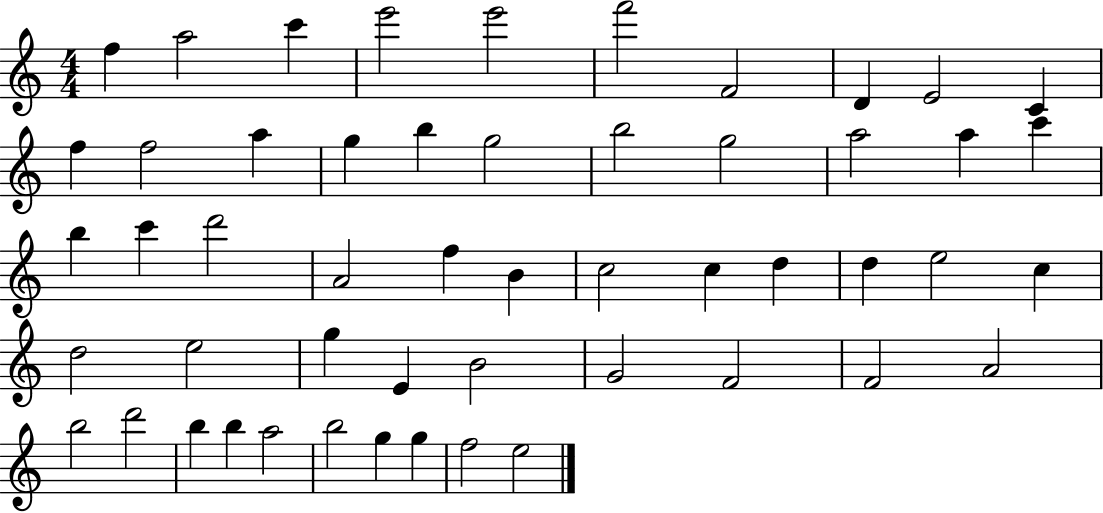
X:1
T:
M:4/4
L:1/8
K:C
f2 a4 c'2 | e'4 e'4 | f'4 F4 | D2 E4 C2 |
f2 f4 a2 | g2 b2 g4 | b4 g4 | a4 a2 c'2 |
b2 c'2 d'4 | A4 f2 B2 | c4 c2 d2 | d2 e4 c2 |
d4 e4 | g2 E2 B4 | G4 F4 | F4 A4 |
b4 d'4 | b2 b2 a4 | b4 g2 g2 | f4 e4 |]